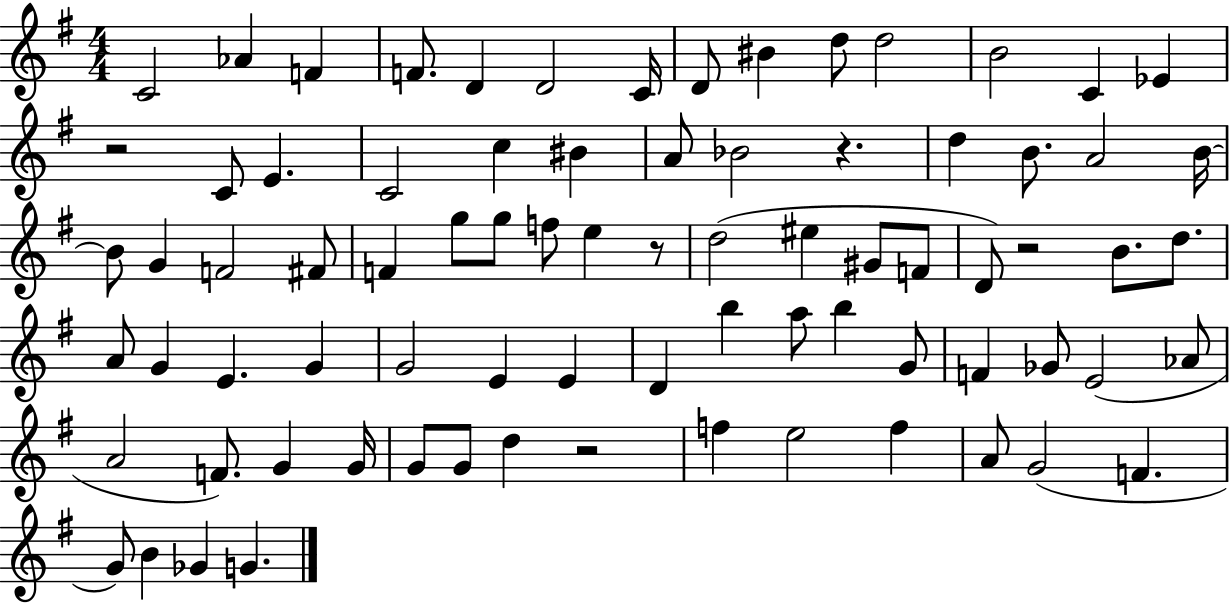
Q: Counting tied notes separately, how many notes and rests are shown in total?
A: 79